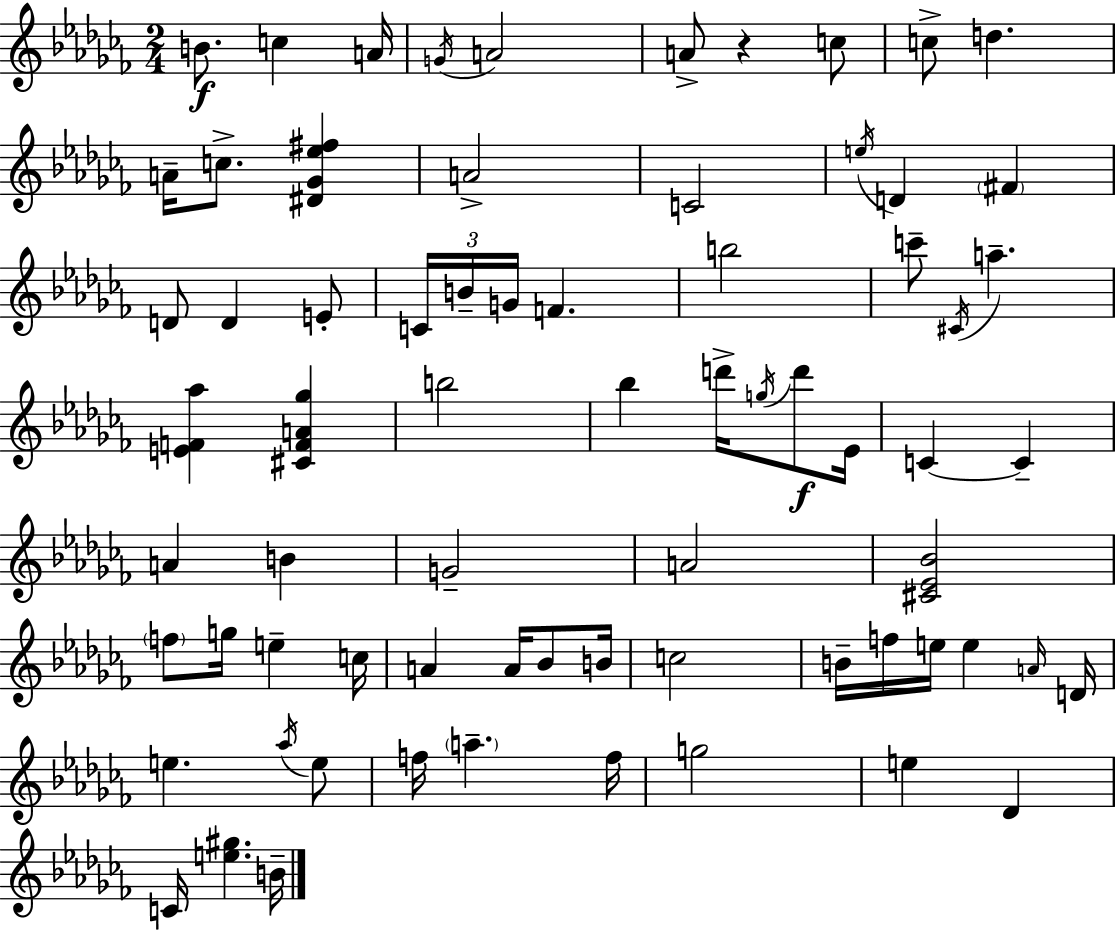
X:1
T:
M:2/4
L:1/8
K:Abm
!f!=B3/2 =c2 =A/2 | {/=G/2} =A4 | !accent!=A z2 =c | !accent!=c =d3 |
!tenuto!=A/2 !accent!=c3/2 [^DGe^f]2 | !accent!=A4 | =C4 | {/=e/2} =D2 ^F2 |
=D =D2 .=E | (3=C/2 !tenuto!=B/2 =G/2 =F3 | =b4 | !tenuto!=c' {/^C/2} !tenuto!=a3 |
[=E=Fa]2 [^C=F=Ag]2 | =b4 | b2 !accent!=d'/2 {/=g/2} !f!=d' E/2 | =C2- !tenuto!=C2 |
=A2 =B2 | !tenuto!=G4 | =A4 | [^CEB]4 |
=f =g/2 !tenuto!=e2 =c/2 | =A2 =A/2 B =B/2 | =c4 | !tenuto!=B/2 =f/2 =e/2 =e2 {=A/2} =D/2 |
=e3 {/a/2} =e | =f/2 !tenuto!=a3 =f/2 | =g4 | =e2 D2 |
=C/2 [=e^g]3 !tenuto!=B/2 |]